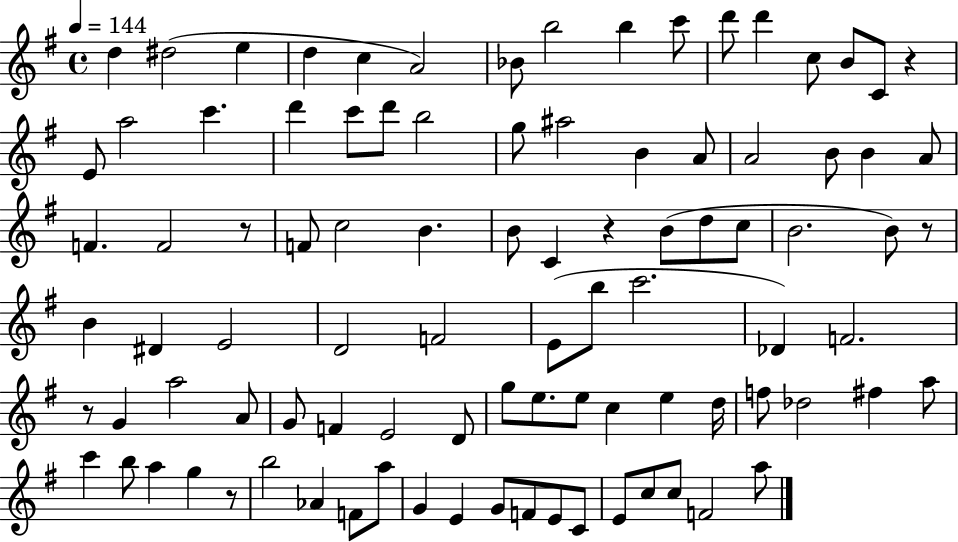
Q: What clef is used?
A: treble